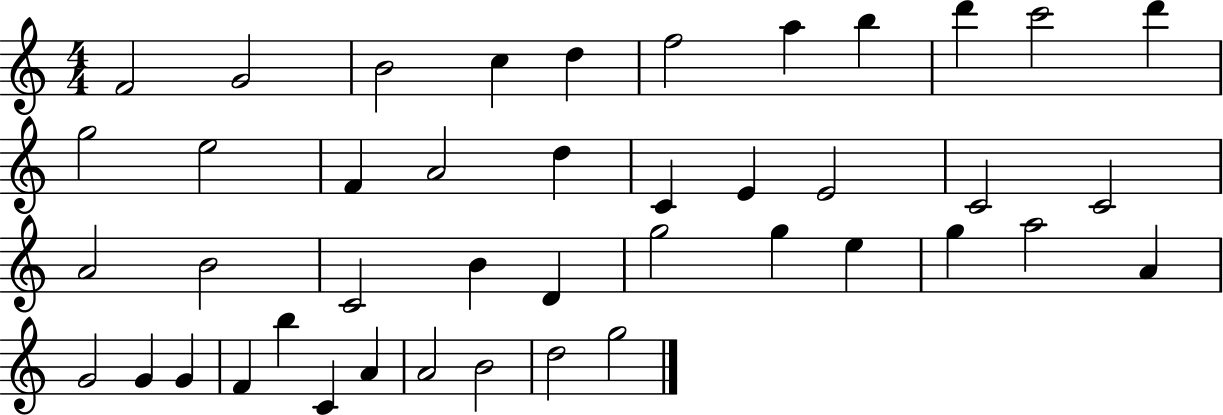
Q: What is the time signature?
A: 4/4